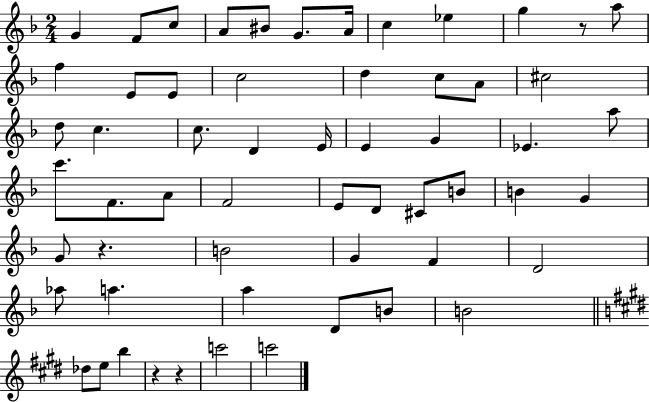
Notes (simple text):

G4/q F4/e C5/e A4/e B#4/e G4/e. A4/s C5/q Eb5/q G5/q R/e A5/e F5/q E4/e E4/e C5/h D5/q C5/e A4/e C#5/h D5/e C5/q. C5/e. D4/q E4/s E4/q G4/q Eb4/q. A5/e C6/e. F4/e. A4/e F4/h E4/e D4/e C#4/e B4/e B4/q G4/q G4/e R/q. B4/h G4/q F4/q D4/h Ab5/e A5/q. A5/q D4/e B4/e B4/h Db5/e E5/e B5/q R/q R/q C6/h C6/h